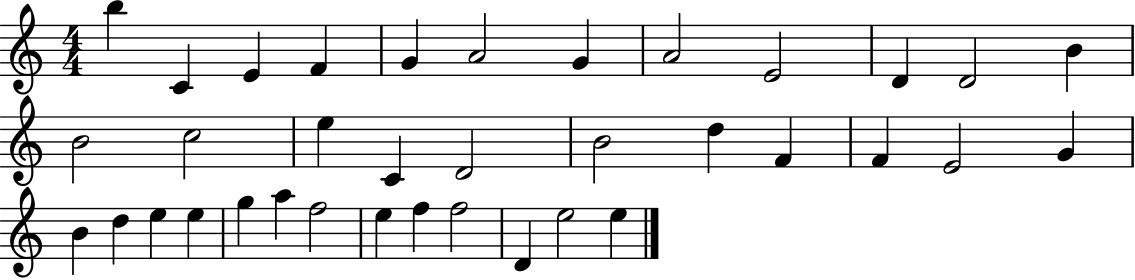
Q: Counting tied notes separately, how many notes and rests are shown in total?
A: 36